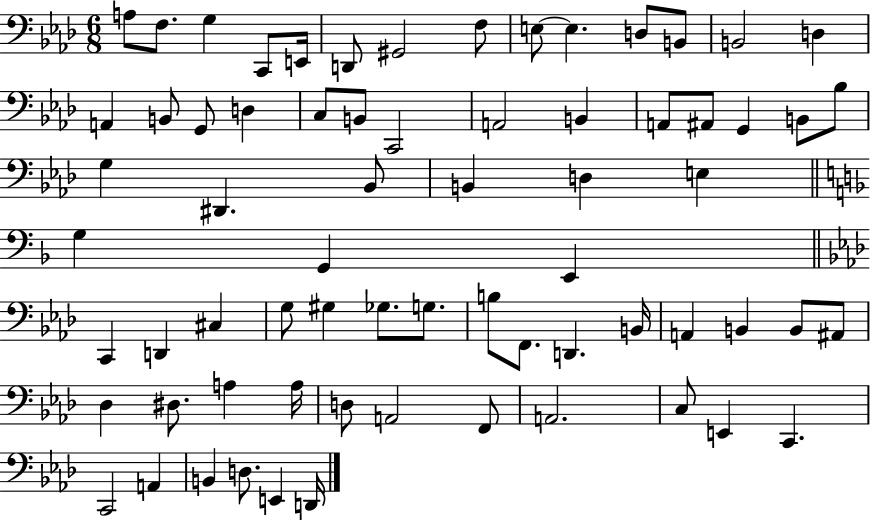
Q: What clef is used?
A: bass